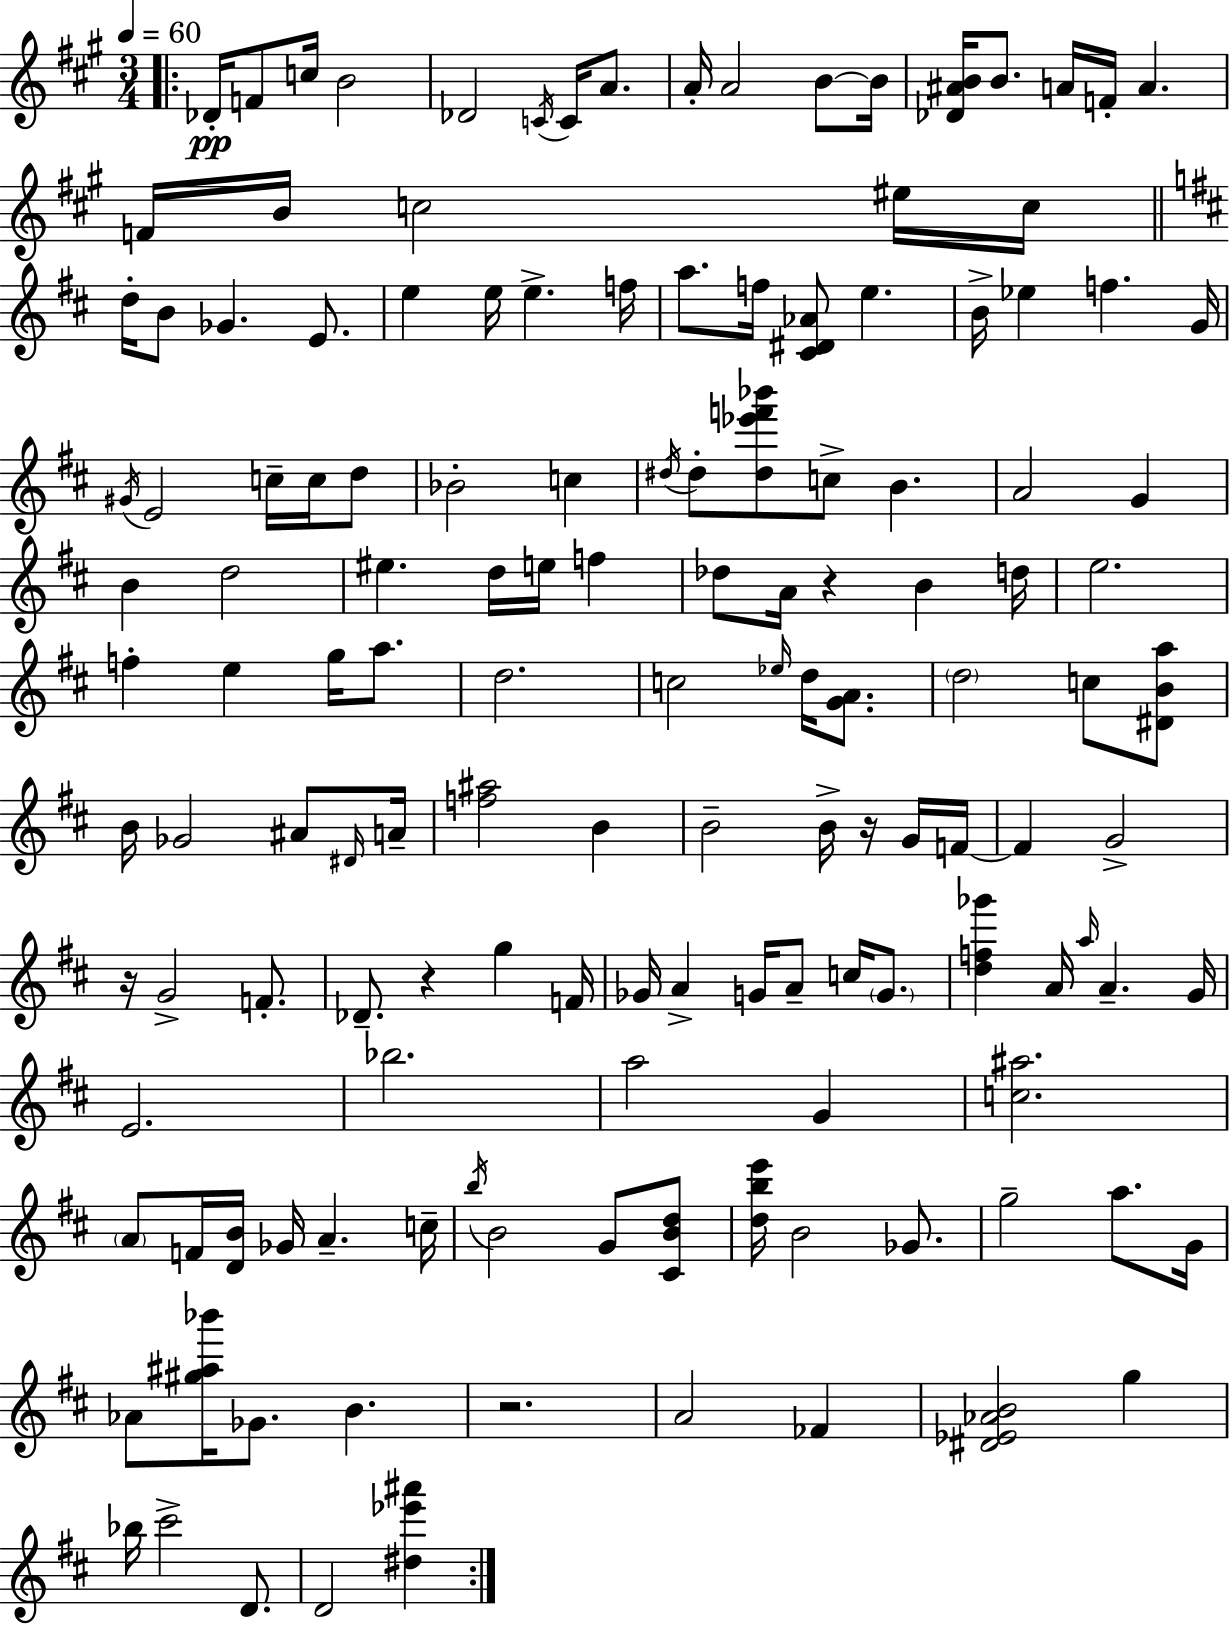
Db4/s F4/e C5/s B4/h Db4/h {C4/s} C4/s A4/e. A4/s A4/h B4/e B4/s [Db4,A#4,B4]/s B4/e. A4/s F4/s A4/q. F4/s B4/s C5/h E#5/s C5/s D5/s B4/e Gb4/q. E4/e. E5/q E5/s E5/q. F5/s A5/e. F5/s [C#4,D#4,Ab4]/e E5/q. B4/s Eb5/q F5/q. G4/s {G#4/s} E4/h C5/s C5/s D5/e Bb4/h C5/q {D#5/s} D#5/e [D#5,Eb6,F6,Bb6]/e C5/e B4/q. A4/h G4/q B4/q D5/h E#5/q. D5/s E5/s F5/q Db5/e A4/s R/q B4/q D5/s E5/h. F5/q E5/q G5/s A5/e. D5/h. C5/h {Eb5/s} D5/s [G4,A4]/e. D5/h C5/e [D#4,B4,A5]/e B4/s Gb4/h A#4/e {D#4/s} A4/s [F5,A#5]/h B4/q B4/h B4/s R/s G4/s F4/s F4/q G4/h R/s G4/h F4/e. Db4/e. R/q G5/q F4/s Gb4/s A4/q G4/s A4/e C5/s G4/e. [D5,F5,Gb6]/q A4/s {A5/s} A4/q. G4/s E4/h. Bb5/h. A5/h G4/q [C5,A#5]/h. A4/e F4/s [D4,B4]/s Gb4/s A4/q. C5/s {B5/s} B4/h G4/e [C#4,B4,D5]/e [D5,B5,E6]/s B4/h Gb4/e. G5/h A5/e. G4/s Ab4/e [G#5,A#5,Bb6]/s Gb4/e. B4/q. R/h. A4/h Fb4/q [D#4,Eb4,Ab4,B4]/h G5/q Bb5/s C#6/h D4/e. D4/h [D#5,Eb6,A#6]/q